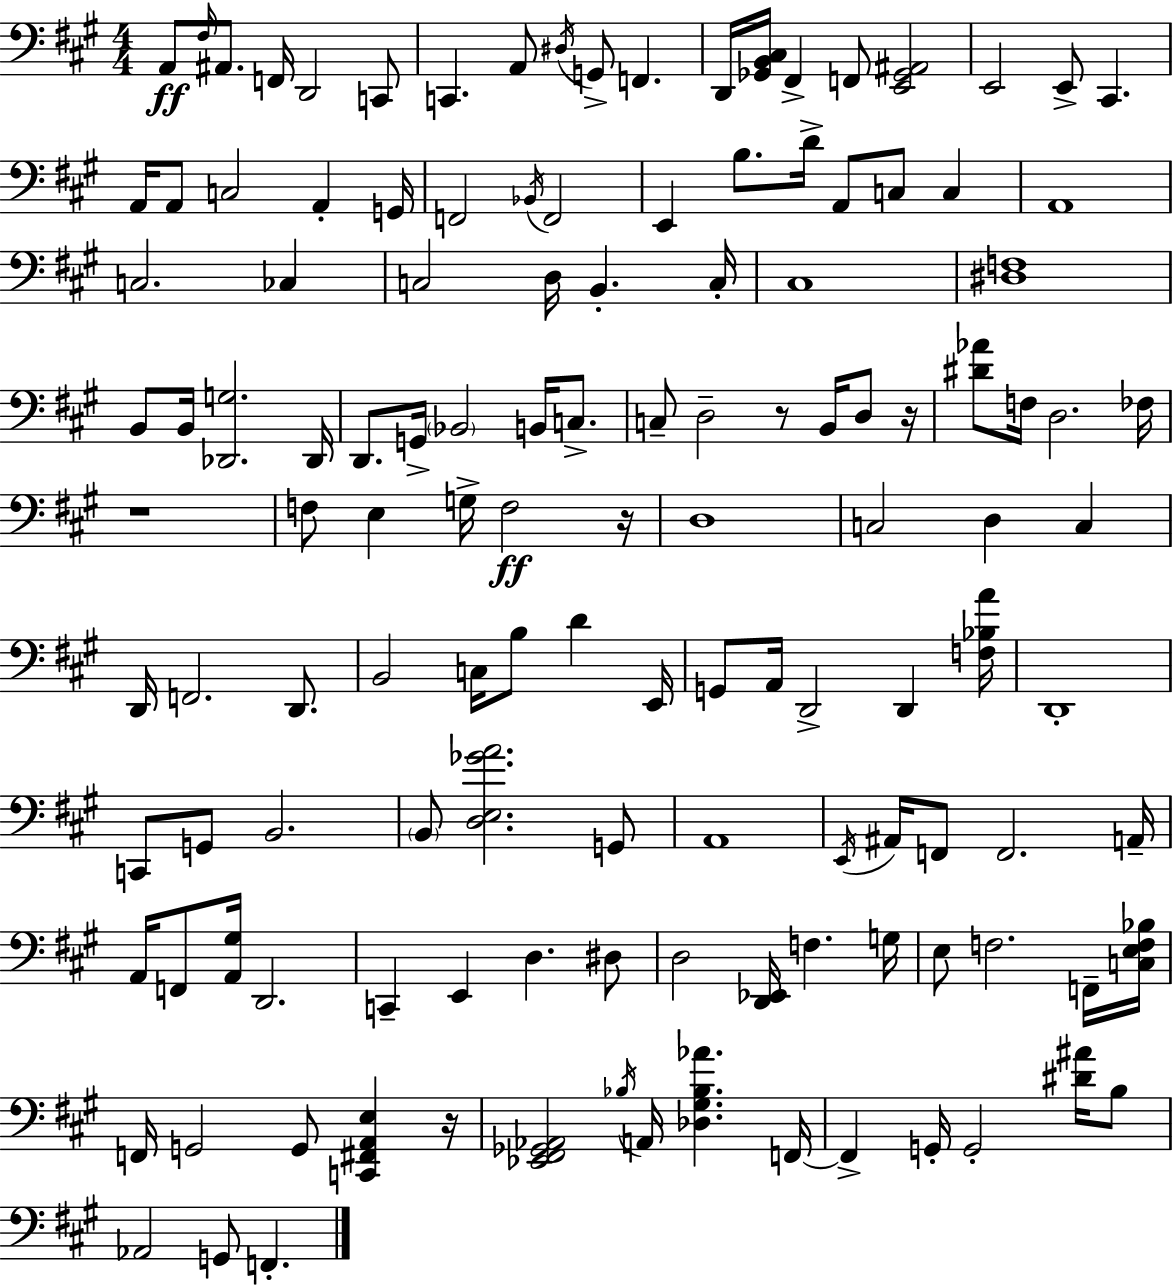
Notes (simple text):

A2/e {F#3/s} A#2/e. F2/s D2/h C2/e C2/q. A2/e {D#3/s} G2/e F2/q. D2/s [Gb2,B2,C#3]/s F#2/q F2/e [E2,Gb2,A#2]/h E2/h E2/e C#2/q. A2/s A2/e C3/h A2/q G2/s F2/h {Bb2/s} F2/h E2/q B3/e. D4/s A2/e C3/e C3/q A2/w C3/h. Cb3/q C3/h D3/s B2/q. C3/s C#3/w [D#3,F3]/w B2/e B2/s [Db2,G3]/h. Db2/s D2/e. G2/s Bb2/h B2/s C3/e. C3/e D3/h R/e B2/s D3/e R/s [D#4,Ab4]/e F3/s D3/h. Fb3/s R/w F3/e E3/q G3/s F3/h R/s D3/w C3/h D3/q C3/q D2/s F2/h. D2/e. B2/h C3/s B3/e D4/q E2/s G2/e A2/s D2/h D2/q [F3,Bb3,A4]/s D2/w C2/e G2/e B2/h. B2/e [D3,E3,Gb4,A4]/h. G2/e A2/w {E2/s} A#2/s F2/e F2/h. A2/s A2/s F2/e [A2,G#3]/s D2/h. C2/q E2/q D3/q. D#3/e D3/h [D2,Eb2]/s F3/q. G3/s E3/e F3/h. F2/s [C3,E3,F3,Bb3]/s F2/s G2/h G2/e [C2,F#2,A2,E3]/q R/s [Eb2,F#2,Gb2,Ab2]/h {Bb3/s} A2/s [Db3,G#3,Bb3,Ab4]/q. F2/s F2/q G2/s G2/h [D#4,A#4]/s B3/e Ab2/h G2/e F2/q.